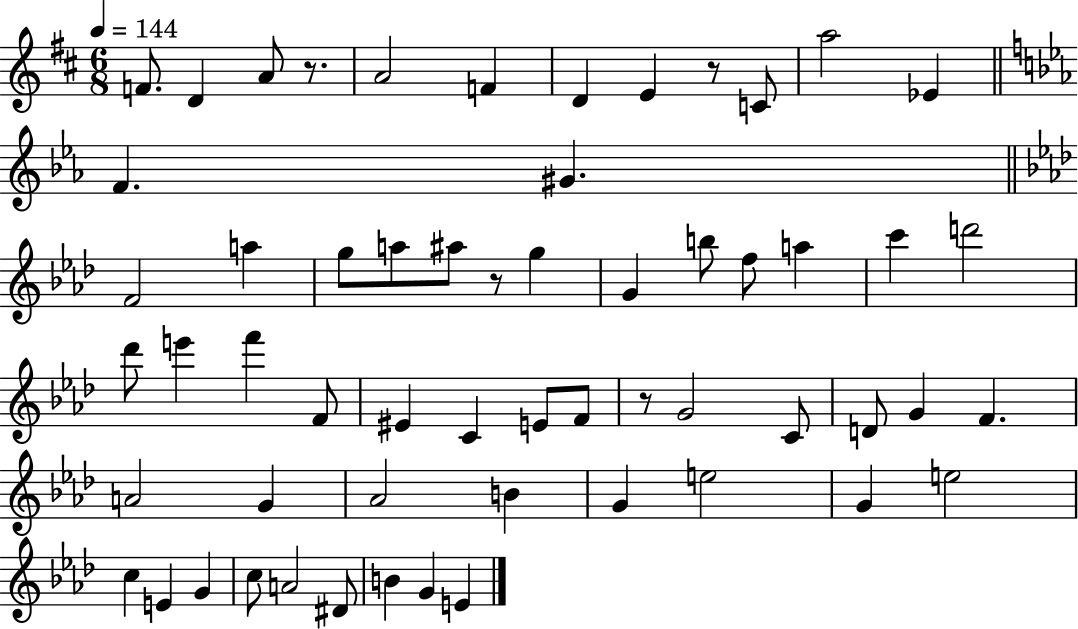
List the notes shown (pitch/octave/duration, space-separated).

F4/e. D4/q A4/e R/e. A4/h F4/q D4/q E4/q R/e C4/e A5/h Eb4/q F4/q. G#4/q. F4/h A5/q G5/e A5/e A#5/e R/e G5/q G4/q B5/e F5/e A5/q C6/q D6/h Db6/e E6/q F6/q F4/e E#4/q C4/q E4/e F4/e R/e G4/h C4/e D4/e G4/q F4/q. A4/h G4/q Ab4/h B4/q G4/q E5/h G4/q E5/h C5/q E4/q G4/q C5/e A4/h D#4/e B4/q G4/q E4/q